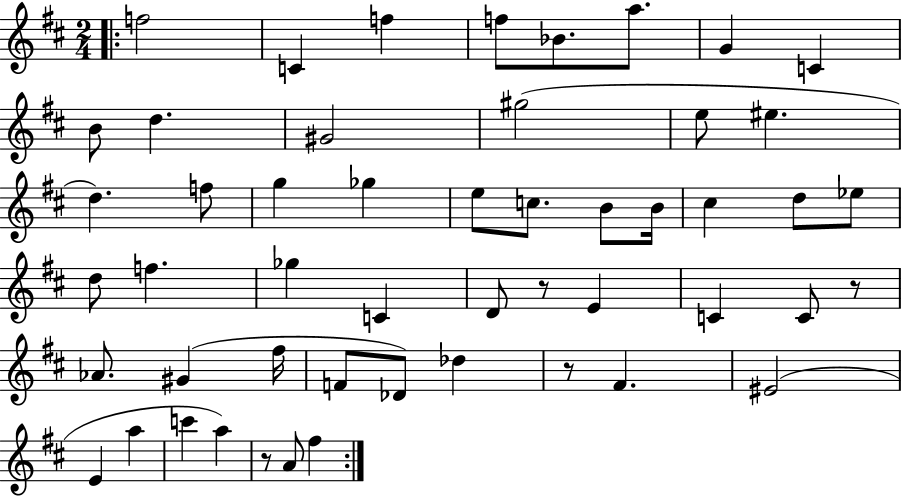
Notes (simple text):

F5/h C4/q F5/q F5/e Bb4/e. A5/e. G4/q C4/q B4/e D5/q. G#4/h G#5/h E5/e E#5/q. D5/q. F5/e G5/q Gb5/q E5/e C5/e. B4/e B4/s C#5/q D5/e Eb5/e D5/e F5/q. Gb5/q C4/q D4/e R/e E4/q C4/q C4/e R/e Ab4/e. G#4/q F#5/s F4/e Db4/e Db5/q R/e F#4/q. E#4/h E4/q A5/q C6/q A5/q R/e A4/e F#5/q